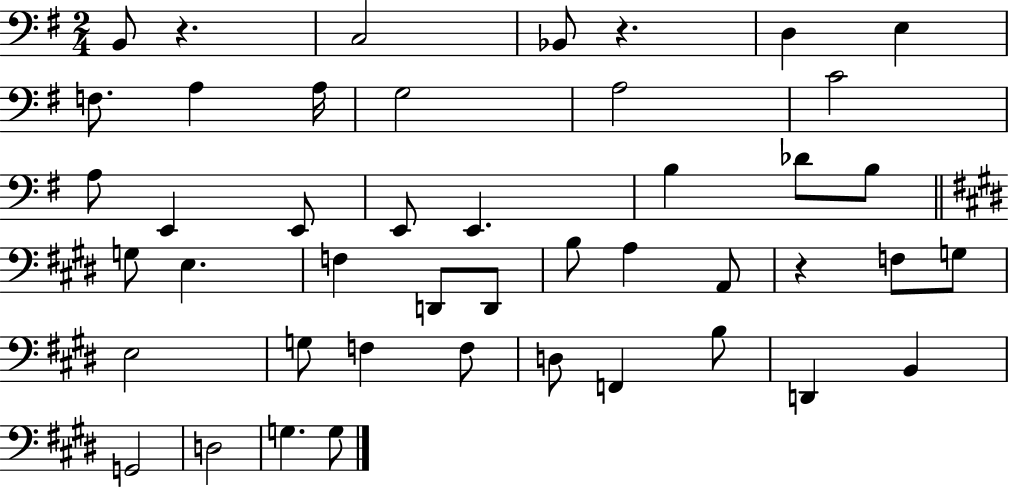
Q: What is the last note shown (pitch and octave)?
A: G3